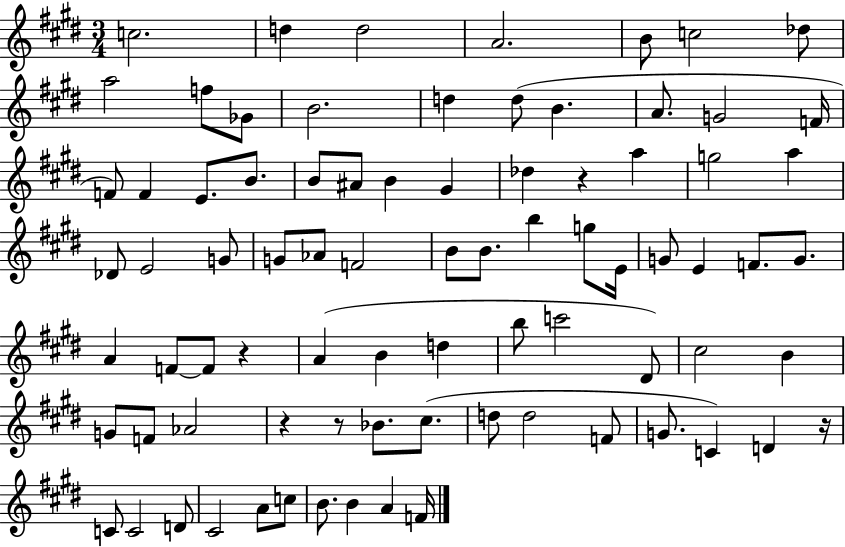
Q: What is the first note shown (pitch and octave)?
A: C5